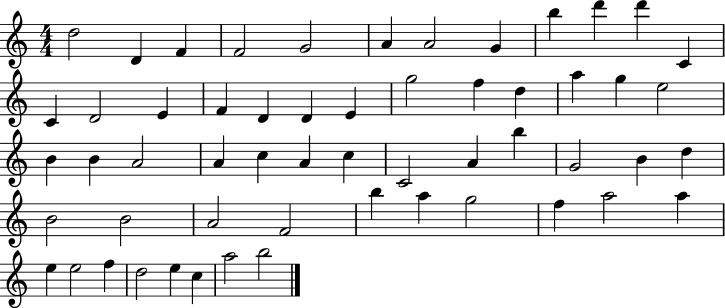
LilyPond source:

{
  \clef treble
  \numericTimeSignature
  \time 4/4
  \key c \major
  d''2 d'4 f'4 | f'2 g'2 | a'4 a'2 g'4 | b''4 d'''4 d'''4 c'4 | \break c'4 d'2 e'4 | f'4 d'4 d'4 e'4 | g''2 f''4 d''4 | a''4 g''4 e''2 | \break b'4 b'4 a'2 | a'4 c''4 a'4 c''4 | c'2 a'4 b''4 | g'2 b'4 d''4 | \break b'2 b'2 | a'2 f'2 | b''4 a''4 g''2 | f''4 a''2 a''4 | \break e''4 e''2 f''4 | d''2 e''4 c''4 | a''2 b''2 | \bar "|."
}